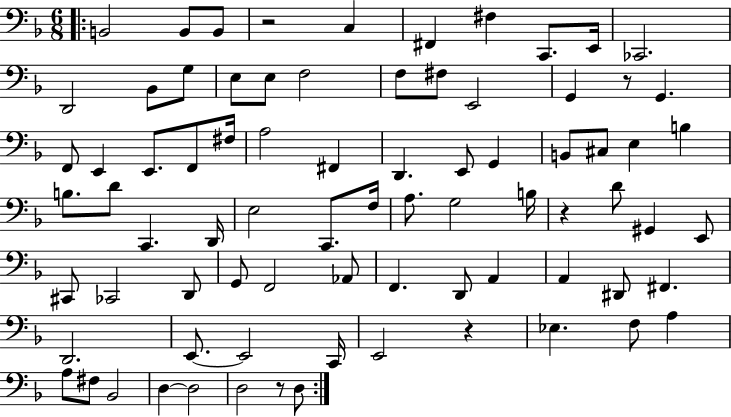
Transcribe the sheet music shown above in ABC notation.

X:1
T:
M:6/8
L:1/8
K:F clef=bass
|: =B,,4 =B,, =B,, | z4 C,2 | ^F,,2 ^F,2 C,,3/2 E,,/2 | _C,,6 |
D,,4 B,, G, | E, E, F,4 | F, ^F, E,,4 | G,,2 z G,,3 |
F,, E,,2 E,,3/2 F,, ^F,/2 | A,4 ^F,,2 | D,,3 E,, G,,2 | =B,, ^C, E,2 =B,2 |
=B,3/2 D C,,3 D,,/2 | E,4 C,,3/2 F,/2 | A,3/2 G,4 =B,/2 | z2 D ^G,,2 E,, |
^C,, _C,,4 D,, | G,, F,,4 _A,, | F,,3 D,, A,,2 | A,,2 ^D,, ^F,,3 |
D,,6 | E,,3/2- E,,4 C,,/2 | E,,4 z2 | _E,3 F, A,2 |
A, ^F, B,,4 | D,2- D,4 | D,4 z D, :|